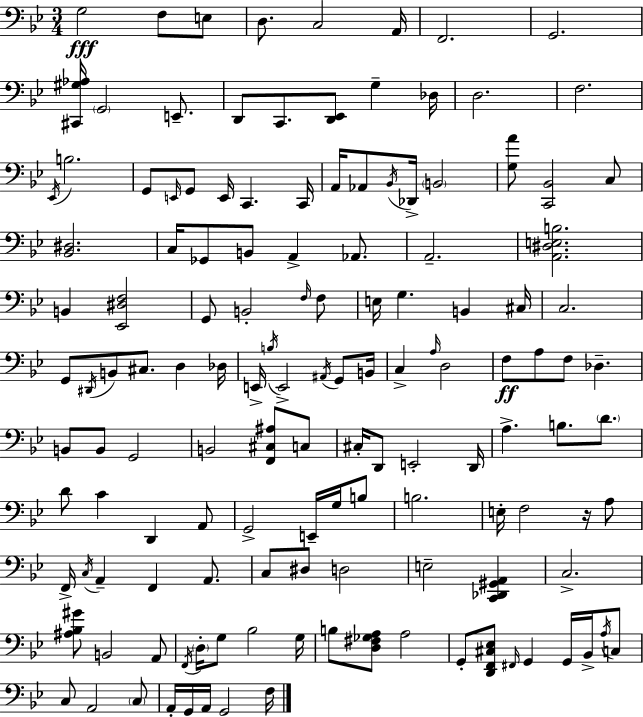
G3/h F3/e E3/e D3/e. C3/h A2/s F2/h. G2/h. [C#2,G#3,Ab3]/s G2/h E2/e. D2/e C2/e. [D2,Eb2]/e G3/q Db3/s D3/h. F3/h. {Eb2/s} B3/h. G2/e {E2/s} G2/e E2/s C2/q. C2/s A2/s Ab2/e {Bb2/s} Db2/s B2/h [G3,A4]/e [C2,Bb2]/h C3/e [Bb2,D#3]/h. C3/s Gb2/e B2/e A2/q Ab2/e. A2/h. [A2,D#3,E3,B3]/h. B2/q [Eb2,D#3,F3]/h G2/e B2/h {F3/s} F3/e E3/s G3/q. B2/q C#3/s C3/h. G2/e {D#2/s} B2/e C#3/e. D3/q Db3/s E2/s {B3/s} E2/h {A#2/s} G2/e B2/s C3/q {A3/s} D3/h F3/e A3/e F3/e Db3/q. B2/e B2/e G2/h B2/h [F2,C#3,A#3]/e C3/e C#3/s D2/e E2/h D2/s A3/q. B3/e. D4/e. D4/e C4/q D2/q A2/e G2/h E2/s G3/s B3/e B3/h. E3/s F3/h R/s A3/e F2/s {C3/s} A2/q F2/q A2/e. C3/e D#3/e D3/h E3/h [C2,Db2,G#2,A2]/q C3/h. [A#3,Bb3,G#4]/e B2/h A2/e {F2/s} D3/s G3/e Bb3/h G3/s B3/e [D3,F#3,Gb3,A3]/e A3/h G2/e [D2,F2,C#3,Eb3]/e {F#2/s} G2/q G2/s Bb2/s {A3/s} C3/e C3/e A2/h C3/e A2/s G2/s A2/s G2/h F3/s